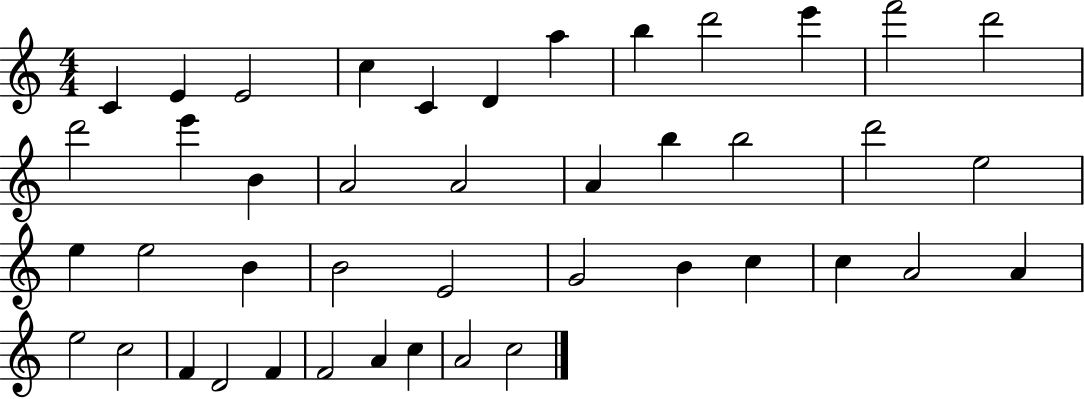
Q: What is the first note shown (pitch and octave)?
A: C4